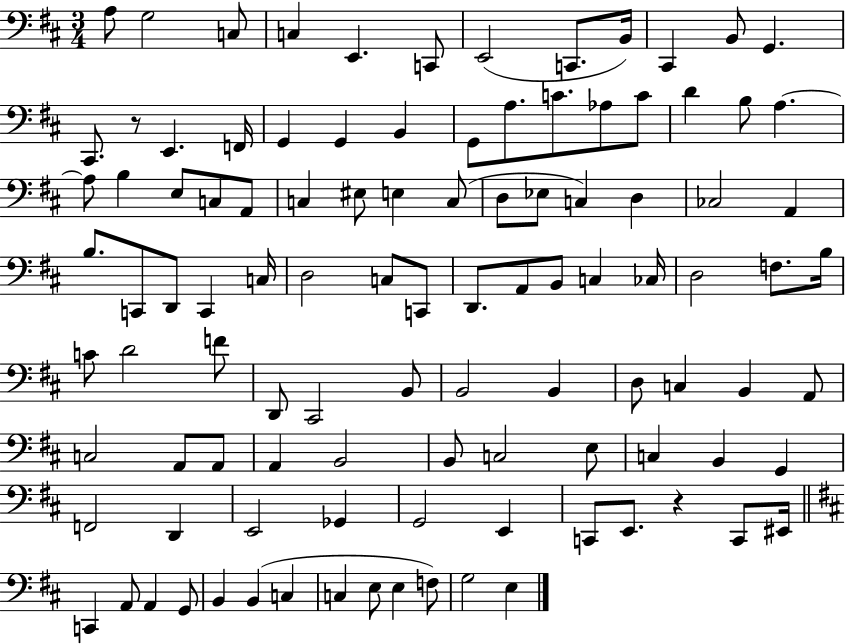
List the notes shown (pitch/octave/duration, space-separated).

A3/e G3/h C3/e C3/q E2/q. C2/e E2/h C2/e. B2/s C#2/q B2/e G2/q. C#2/e. R/e E2/q. F2/s G2/q G2/q B2/q G2/e A3/e. C4/e. Ab3/e C4/e D4/q B3/e A3/q. A3/e B3/q E3/e C3/e A2/e C3/q E#3/e E3/q C3/e D3/e Eb3/e C3/q D3/q Cb3/h A2/q B3/e. C2/e D2/e C2/q C3/s D3/h C3/e C2/e D2/e. A2/e B2/e C3/q Cb3/s D3/h F3/e. B3/s C4/e D4/h F4/e D2/e C#2/h B2/e B2/h B2/q D3/e C3/q B2/q A2/e C3/h A2/e A2/e A2/q B2/h B2/e C3/h E3/e C3/q B2/q G2/q F2/h D2/q E2/h Gb2/q G2/h E2/q C2/e E2/e. R/q C2/e E#2/s C2/q A2/e A2/q G2/e B2/q B2/q C3/q C3/q E3/e E3/q F3/e G3/h E3/q